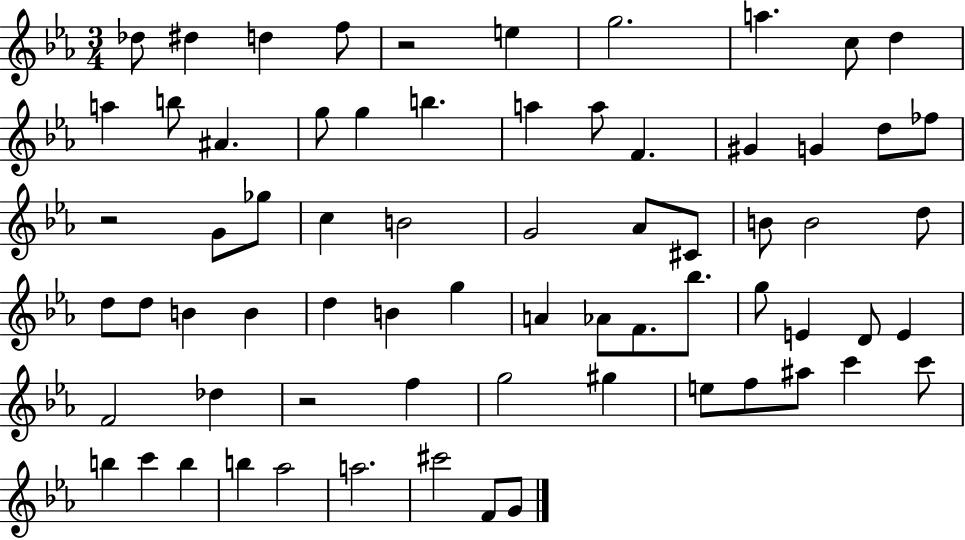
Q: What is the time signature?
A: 3/4